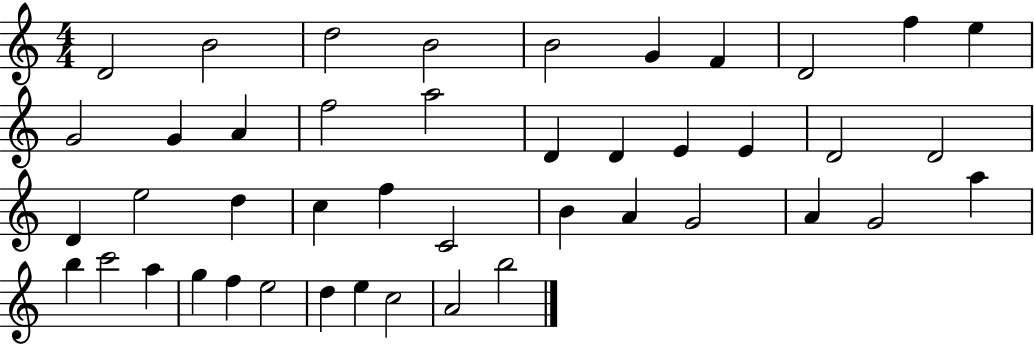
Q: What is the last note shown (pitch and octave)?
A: B5